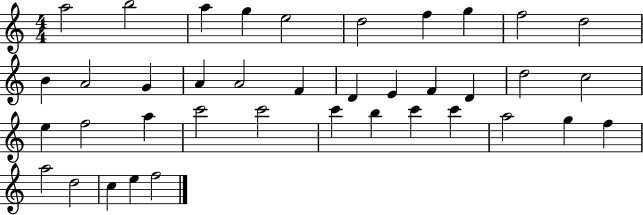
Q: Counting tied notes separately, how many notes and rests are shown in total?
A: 39